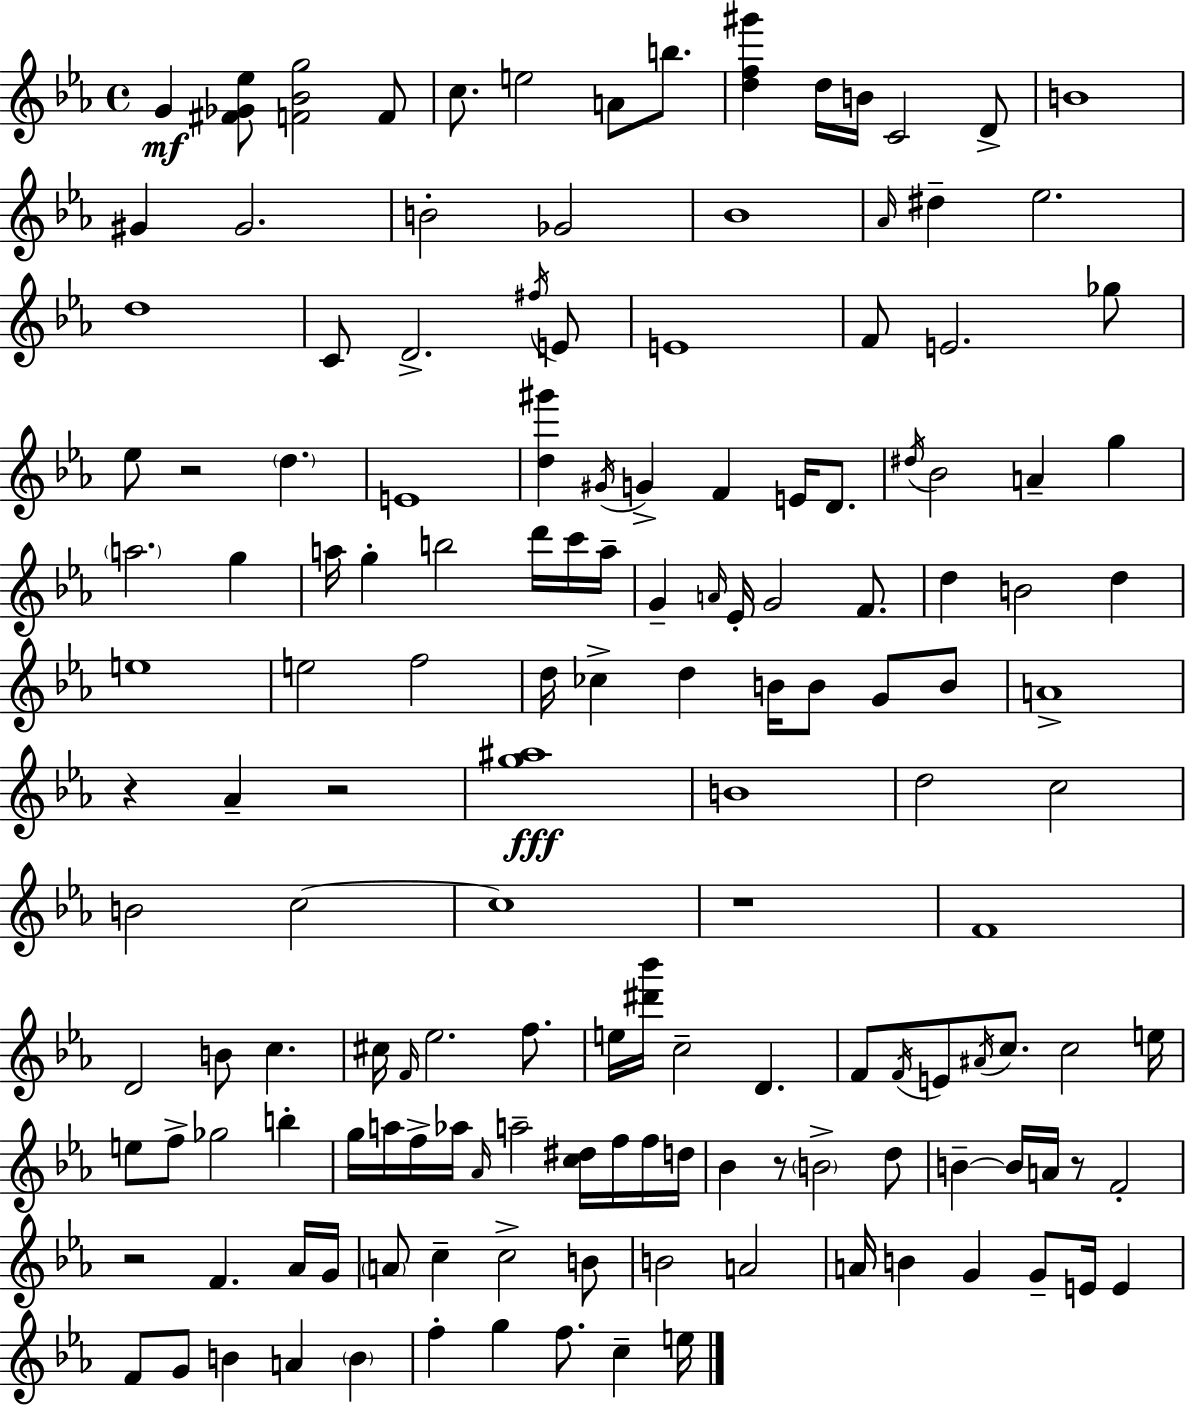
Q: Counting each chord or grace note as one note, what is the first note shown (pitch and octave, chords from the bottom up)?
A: G4